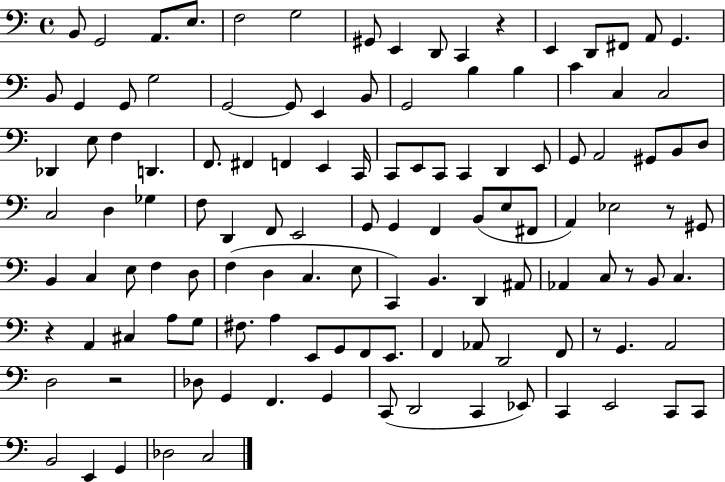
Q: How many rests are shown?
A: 6